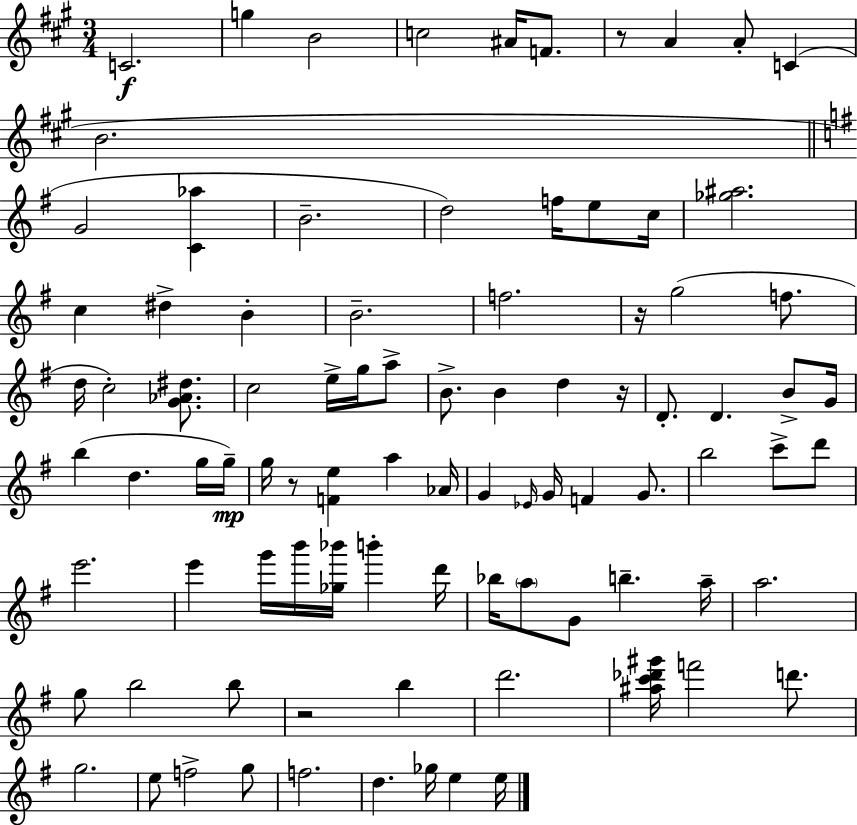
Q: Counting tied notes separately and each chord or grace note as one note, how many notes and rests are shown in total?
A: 90